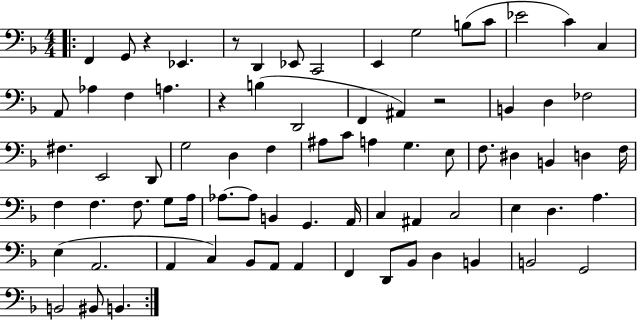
X:1
T:
M:4/4
L:1/8
K:F clef=bass
|: F,,2 G,, z2 _E,,3 | z D,,2 _E,, C,,4 | E,,2 G,4 (=B, C | _E4 C2) C,2 |
A,, _A,2 F,2 =A,3 | z2 (=B,2 D,,4 | F,,2 ^A,,2) z4 | =B,,2 D,2 _F,4 |
^F,3 E,,4 D,, | G,4 D,2 F,2 | ^A, C =A,2 G,3 E, | F,3/2 ^D,2 =B,,2 =D,2 F,/2 |
F,2 F,3 F,3/2 G, A,/2 | _A,3/2- _A, =B,,2 G,,3 =A,,/2 | C,2 ^A,,2 C,4 | E,2 D,3 A,3 |
(E,2 A,,6 | A,,2 C,2) B,, A,, A,,2 | F,,2 D,, B,, D,2 =B,,2 | =B,,4 G,,4 |
=B,,4 ^B,, =B,,3 :|